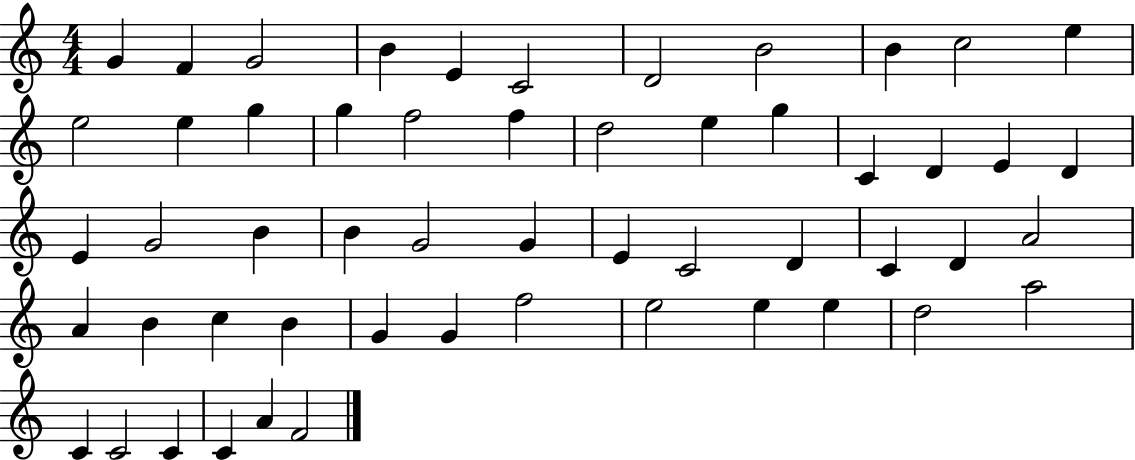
G4/q F4/q G4/h B4/q E4/q C4/h D4/h B4/h B4/q C5/h E5/q E5/h E5/q G5/q G5/q F5/h F5/q D5/h E5/q G5/q C4/q D4/q E4/q D4/q E4/q G4/h B4/q B4/q G4/h G4/q E4/q C4/h D4/q C4/q D4/q A4/h A4/q B4/q C5/q B4/q G4/q G4/q F5/h E5/h E5/q E5/q D5/h A5/h C4/q C4/h C4/q C4/q A4/q F4/h